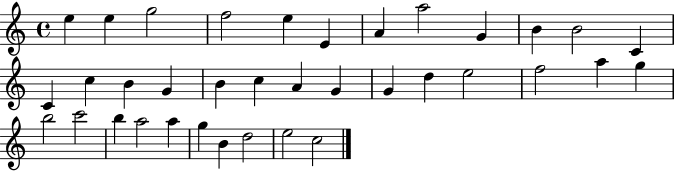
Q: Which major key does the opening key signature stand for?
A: C major